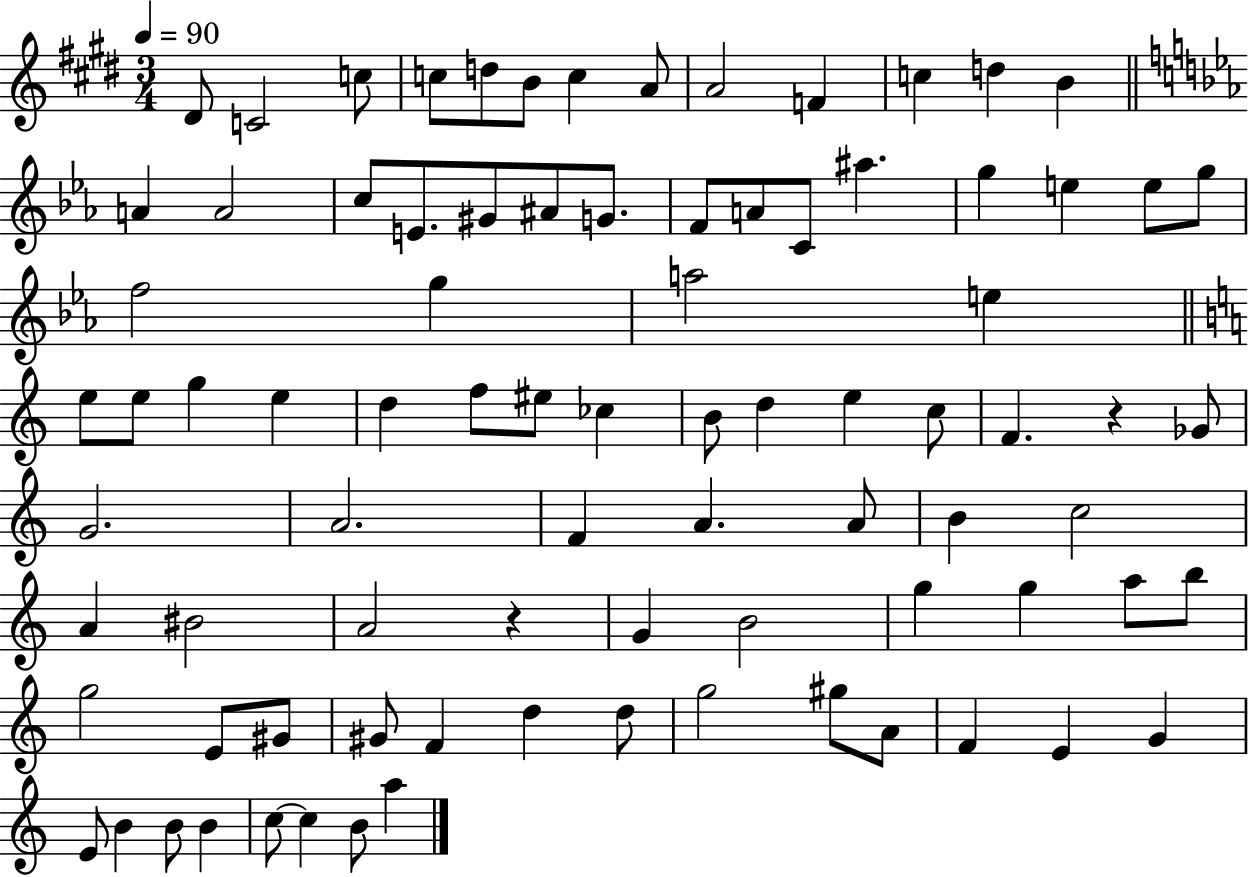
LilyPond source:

{
  \clef treble
  \numericTimeSignature
  \time 3/4
  \key e \major
  \tempo 4 = 90
  dis'8 c'2 c''8 | c''8 d''8 b'8 c''4 a'8 | a'2 f'4 | c''4 d''4 b'4 | \break \bar "||" \break \key c \minor a'4 a'2 | c''8 e'8. gis'8 ais'8 g'8. | f'8 a'8 c'8 ais''4. | g''4 e''4 e''8 g''8 | \break f''2 g''4 | a''2 e''4 | \bar "||" \break \key c \major e''8 e''8 g''4 e''4 | d''4 f''8 eis''8 ces''4 | b'8 d''4 e''4 c''8 | f'4. r4 ges'8 | \break g'2. | a'2. | f'4 a'4. a'8 | b'4 c''2 | \break a'4 bis'2 | a'2 r4 | g'4 b'2 | g''4 g''4 a''8 b''8 | \break g''2 e'8 gis'8 | gis'8 f'4 d''4 d''8 | g''2 gis''8 a'8 | f'4 e'4 g'4 | \break e'8 b'4 b'8 b'4 | c''8~ c''4 b'8 a''4 | \bar "|."
}